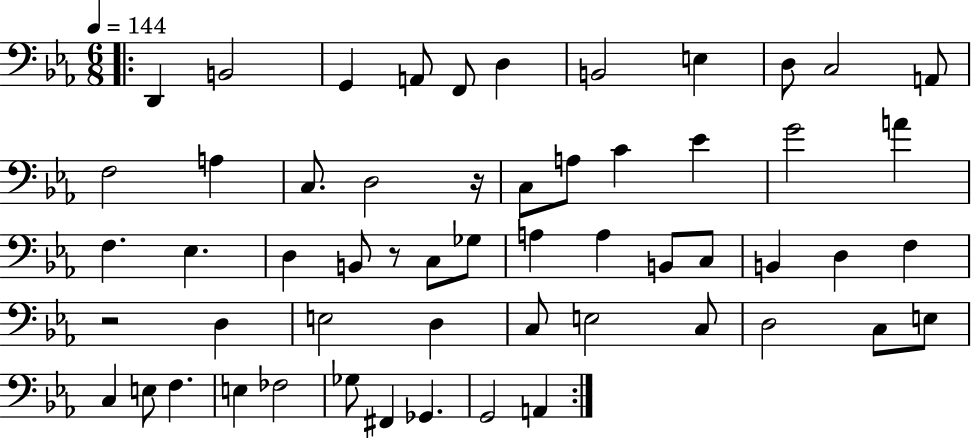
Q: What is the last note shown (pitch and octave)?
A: A2